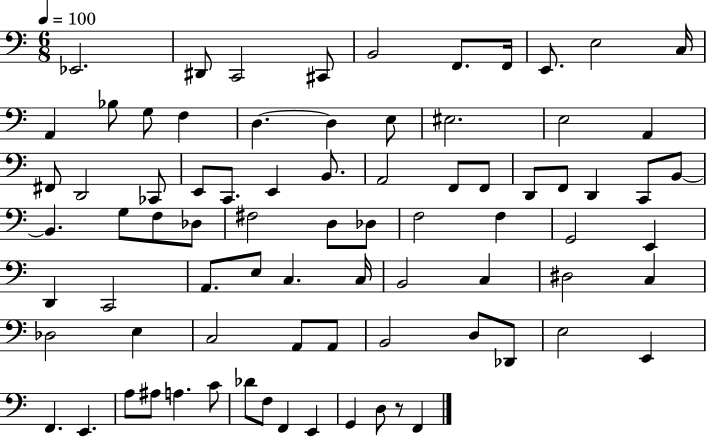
Eb2/h. D#2/e C2/h C#2/e B2/h F2/e. F2/s E2/e. E3/h C3/s A2/q Bb3/e G3/e F3/q D3/q. D3/q E3/e E#3/h. E3/h A2/q F#2/e D2/h Cb2/e E2/e C2/e. E2/q B2/e. A2/h F2/e F2/e D2/e F2/e D2/q C2/e B2/e B2/q. G3/e F3/e Db3/e F#3/h D3/e Db3/e F3/h F3/q G2/h E2/q D2/q C2/h A2/e. E3/e C3/q. C3/s B2/h C3/q D#3/h C3/q Db3/h E3/q C3/h A2/e A2/e B2/h D3/e Db2/e E3/h E2/q F2/q. E2/q. A3/e A#3/e A3/q. C4/e Db4/e F3/e F2/q E2/q G2/q D3/e R/e F2/q